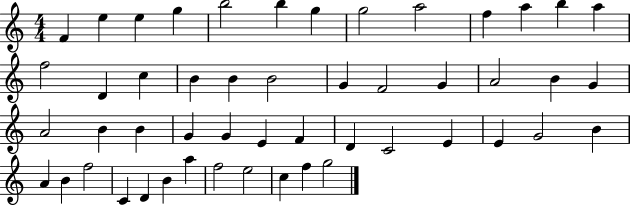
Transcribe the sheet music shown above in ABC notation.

X:1
T:
M:4/4
L:1/8
K:C
F2 e2 e2 g2 | b4 b2 g2 | g4 a4 | f2 a2 b2 a2 |
f4 D2 c2 | B2 B2 B4 | G2 F4 G2 | A4 B2 G2 |
A4 B2 B2 | G2 G2 E2 F2 | D2 C4 E2 | E2 G4 B2 |
A2 B2 f4 | C2 D2 B2 a2 | f4 e4 | c2 f2 g4 |]